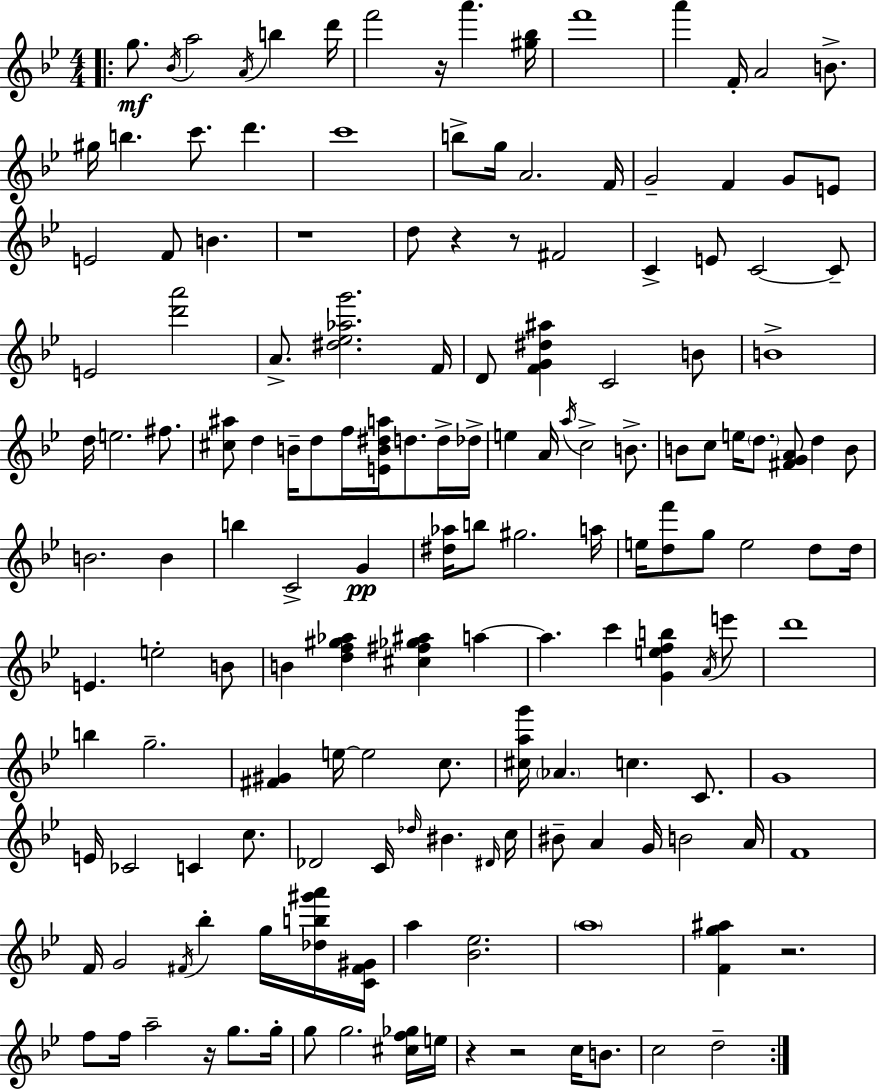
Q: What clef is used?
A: treble